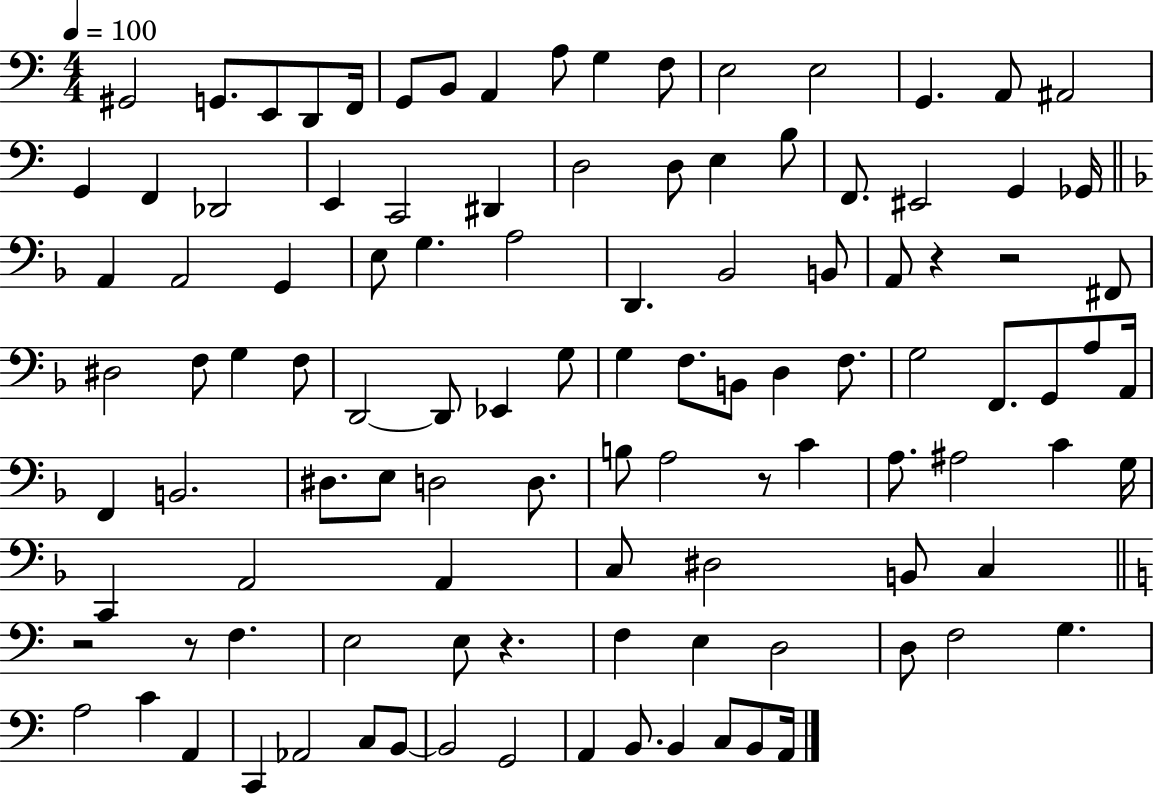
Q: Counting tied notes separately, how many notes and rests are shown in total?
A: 109